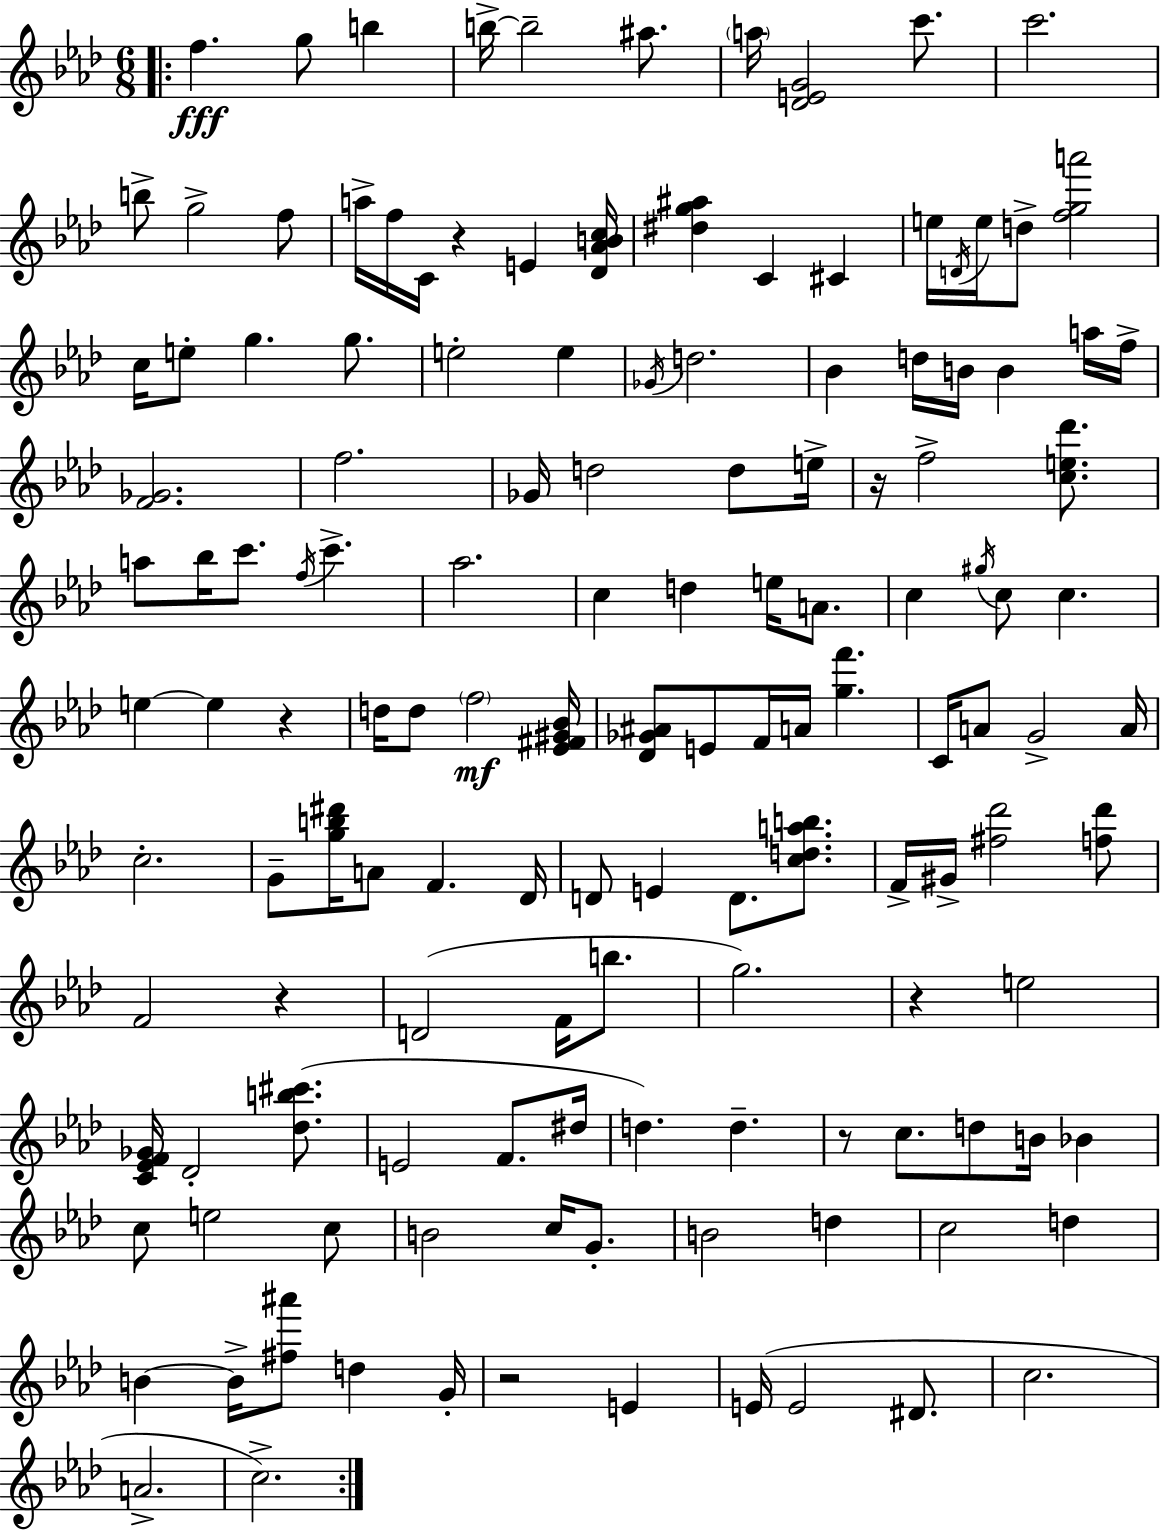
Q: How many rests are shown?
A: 7